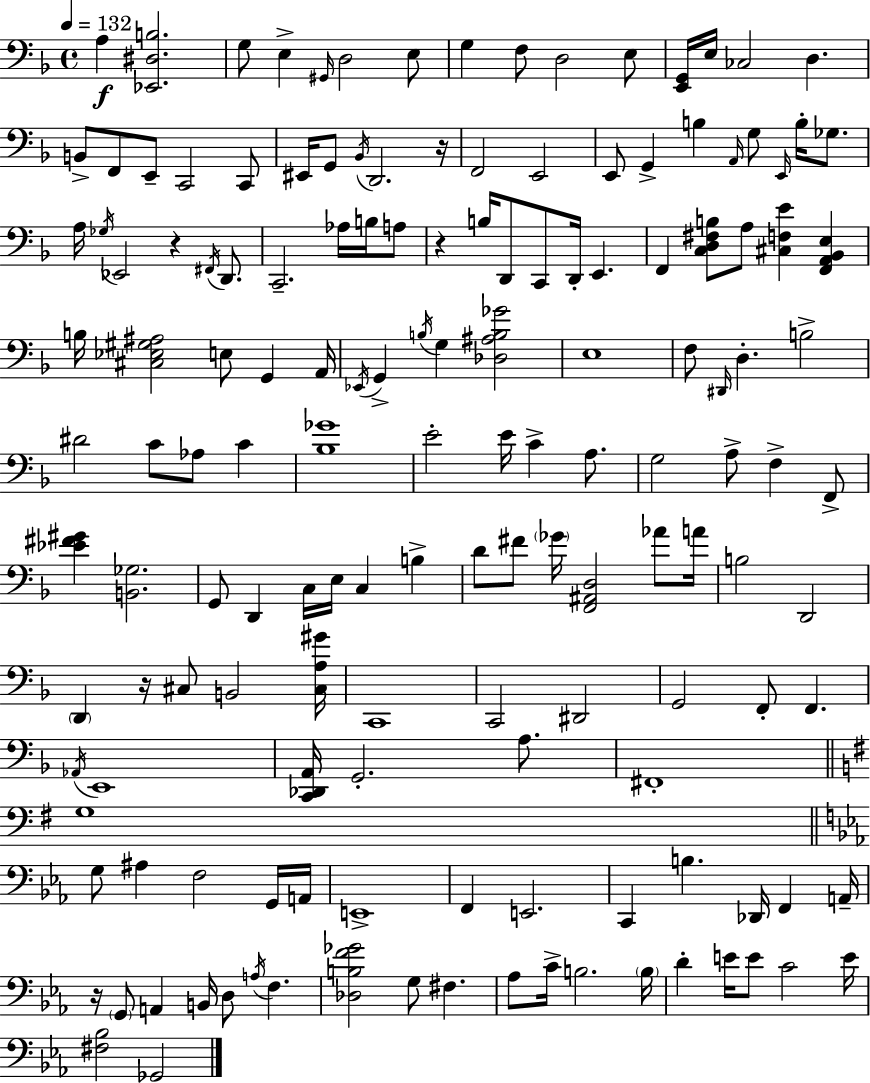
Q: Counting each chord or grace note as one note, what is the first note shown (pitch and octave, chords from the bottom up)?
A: A3